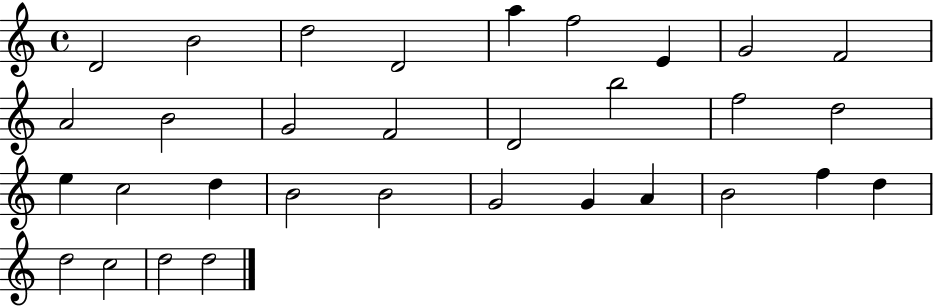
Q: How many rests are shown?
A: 0